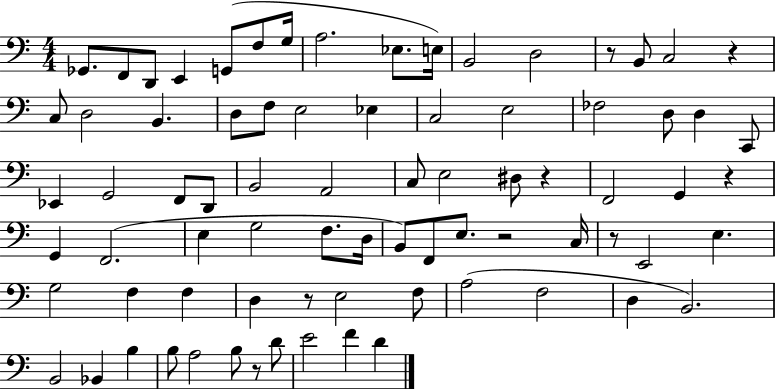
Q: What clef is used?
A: bass